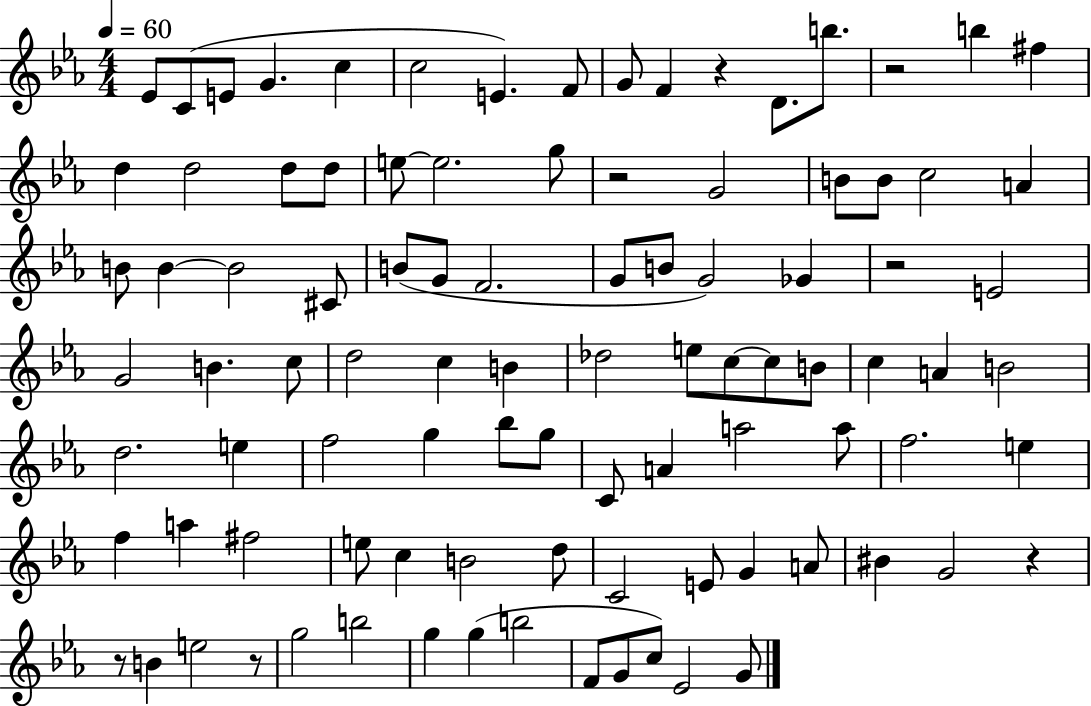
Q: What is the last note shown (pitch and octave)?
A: G4